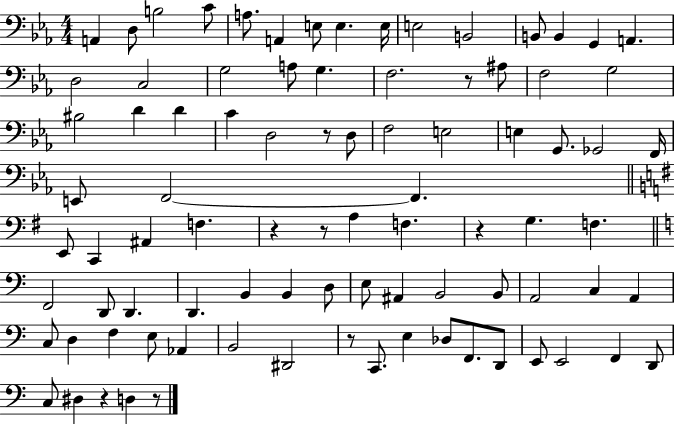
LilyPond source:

{
  \clef bass
  \numericTimeSignature
  \time 4/4
  \key ees \major
  a,4 d8 b2 c'8 | a8. a,4 e8 e4. e16 | e2 b,2 | b,8 b,4 g,4 a,4. | \break d2 c2 | g2 a8 g4. | f2. r8 ais8 | f2 g2 | \break bis2 d'4 d'4 | c'4 d2 r8 d8 | f2 e2 | e4 g,8. ges,2 f,16 | \break e,8 f,2~ f,4. | \bar "||" \break \key g \major e,8 c,4 ais,4 f4. | r4 r8 a4 f4. | r4 g4. f4. | \bar "||" \break \key c \major f,2 d,8 d,4. | d,4. b,4 b,4 d8 | e8 ais,4 b,2 b,8 | a,2 c4 a,4 | \break c8 d4 f4 e8 aes,4 | b,2 dis,2 | r8 c,8. e4 des8 f,8. d,8 | e,8 e,2 f,4 d,8 | \break c8 dis4 r4 d4 r8 | \bar "|."
}